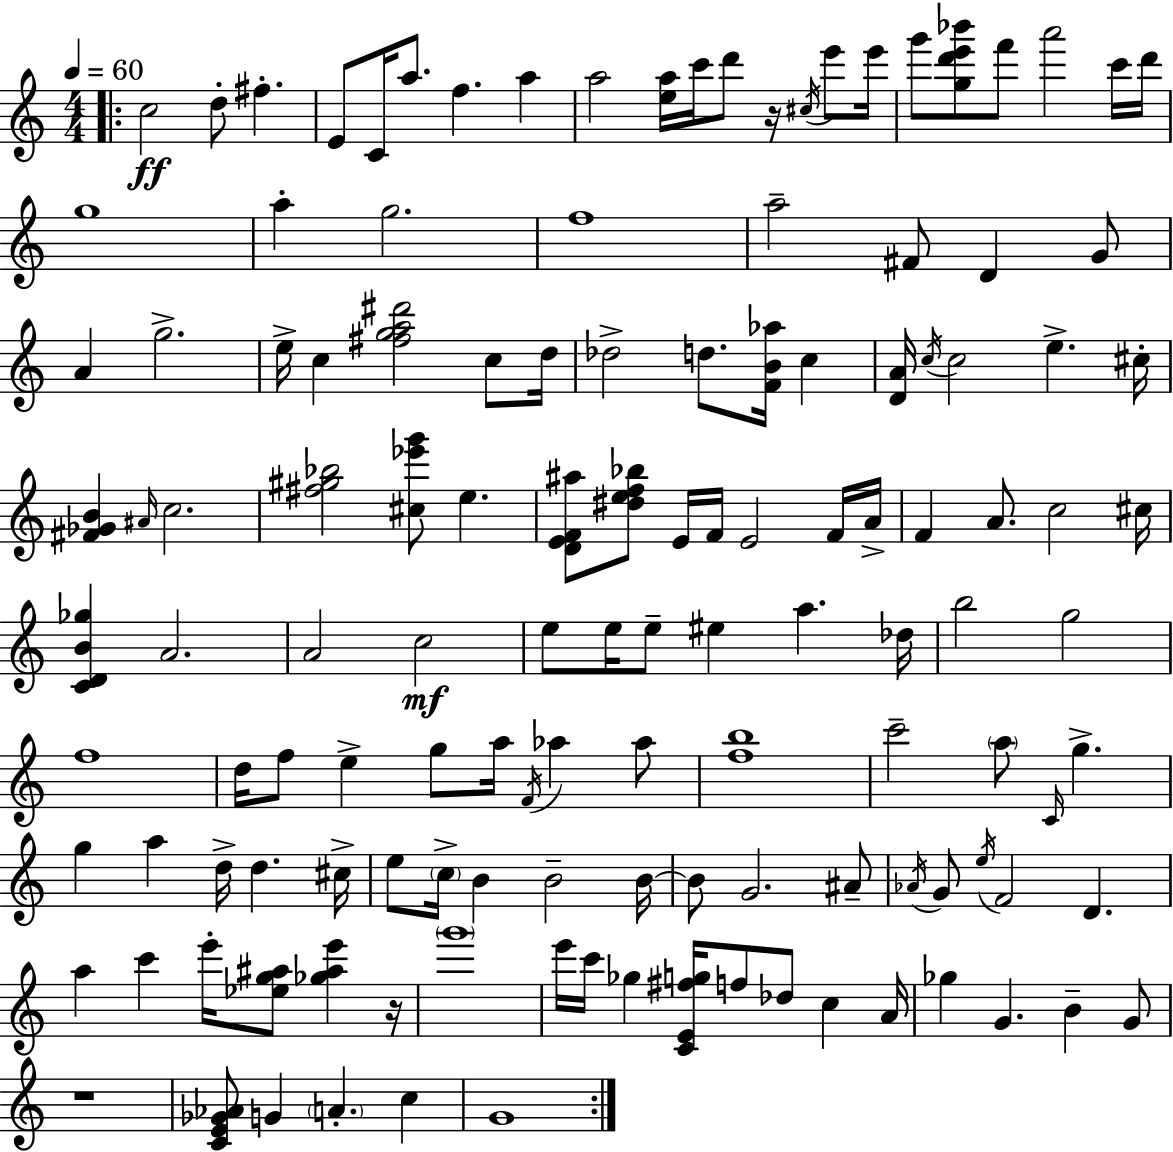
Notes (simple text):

C5/h D5/e F#5/q. E4/e C4/s A5/e. F5/q. A5/q A5/h [E5,A5]/s C6/s D6/e R/s {C#5/s} E6/e E6/s G6/e [G5,D6,E6,Bb6]/e F6/e A6/h C6/s D6/s G5/w A5/q G5/h. F5/w A5/h F#4/e D4/q G4/e A4/q G5/h. E5/s C5/q [F#5,G5,A5,D#6]/h C5/e D5/s Db5/h D5/e. [F4,B4,Ab5]/s C5/q [D4,A4]/s {C5/s} C5/h E5/q. C#5/s [F#4,Gb4,B4]/q {A#4/s} C5/h. [F#5,G#5,Bb5]/h [C#5,Eb6,G6]/e E5/q. [D4,E4,F4,A#5]/e [D#5,E5,F5,Bb5]/e E4/s F4/s E4/h F4/s A4/s F4/q A4/e. C5/h C#5/s [C4,D4,B4,Gb5]/q A4/h. A4/h C5/h E5/e E5/s E5/e E#5/q A5/q. Db5/s B5/h G5/h F5/w D5/s F5/e E5/q G5/e A5/s {F4/s} Ab5/q Ab5/e [F5,B5]/w C6/h A5/e {C4/s} G5/q. G5/q A5/q D5/s D5/q. C#5/s E5/e C5/s B4/q B4/h B4/s B4/e G4/h. A#4/e {Ab4/s} G4/e {E5/s} F4/h D4/q. A5/q C6/q E6/s [Eb5,G5,A#5]/e [Gb5,A#5,E6]/q R/s G6/w E6/s C6/s Gb5/q [C4,E4,F#5,G5]/s F5/e Db5/e C5/q A4/s Gb5/q G4/q. B4/q G4/e R/w [C4,E4,Gb4,Ab4]/e G4/q A4/q. C5/q G4/w